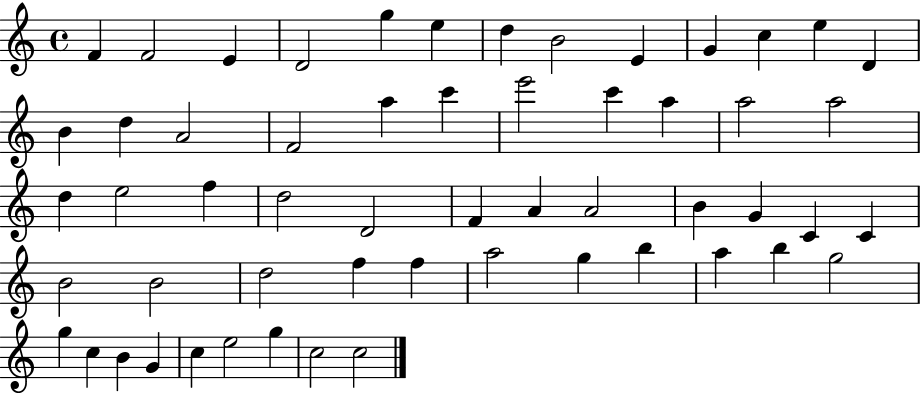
F4/q F4/h E4/q D4/h G5/q E5/q D5/q B4/h E4/q G4/q C5/q E5/q D4/q B4/q D5/q A4/h F4/h A5/q C6/q E6/h C6/q A5/q A5/h A5/h D5/q E5/h F5/q D5/h D4/h F4/q A4/q A4/h B4/q G4/q C4/q C4/q B4/h B4/h D5/h F5/q F5/q A5/h G5/q B5/q A5/q B5/q G5/h G5/q C5/q B4/q G4/q C5/q E5/h G5/q C5/h C5/h